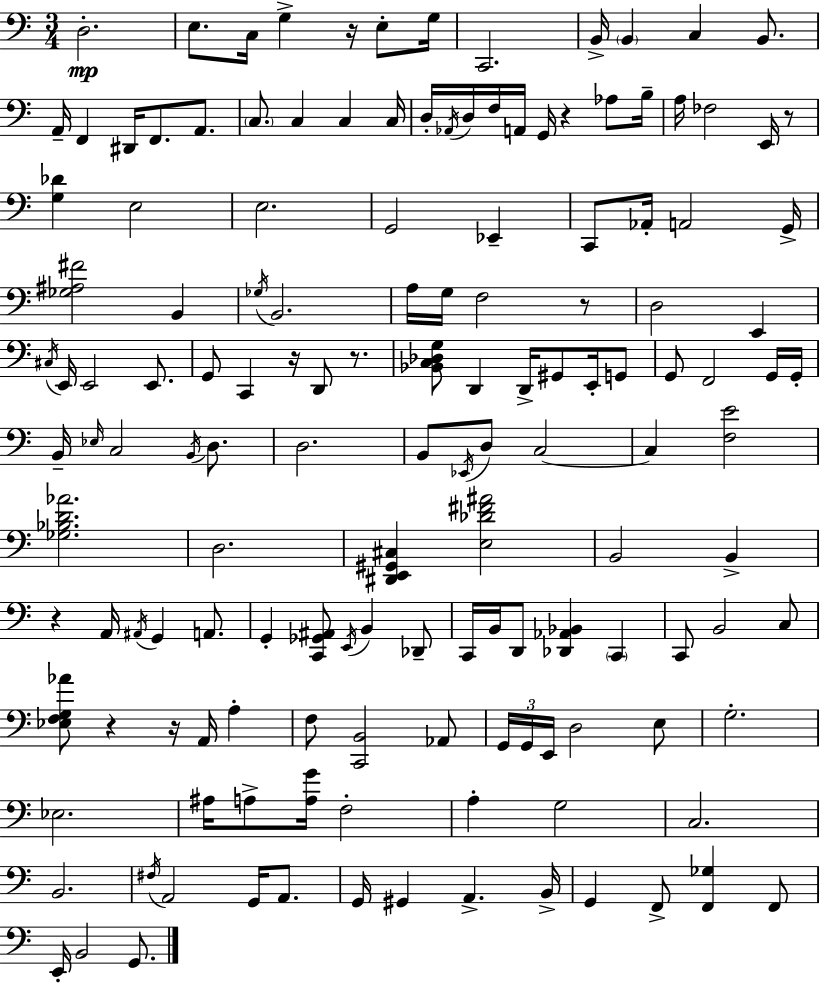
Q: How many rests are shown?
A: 9